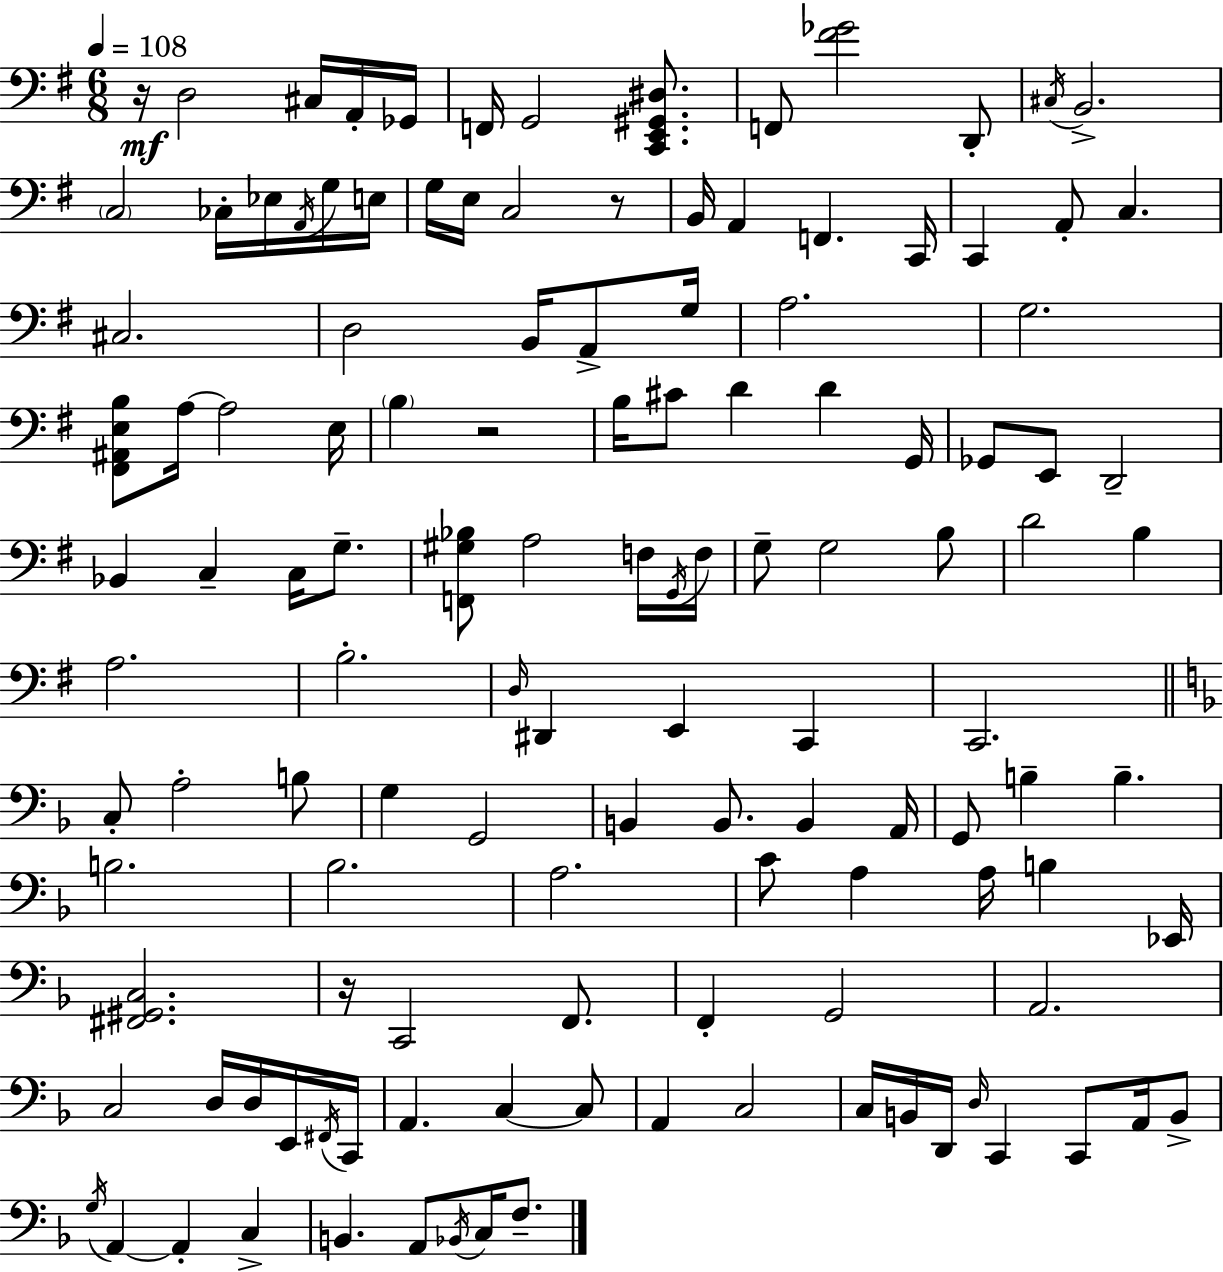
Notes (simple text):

R/s D3/h C#3/s A2/s Gb2/s F2/s G2/h [C2,E2,G#2,D#3]/e. F2/e [F#4,Gb4]/h D2/e {C#3/s} B2/h. C3/h Cb3/s Eb3/s {A2/s} G3/s E3/s G3/s E3/s C3/h R/e B2/s A2/q F2/q. C2/s C2/q A2/e C3/q. C#3/h. D3/h B2/s A2/e G3/s A3/h. G3/h. [F#2,A#2,E3,B3]/e A3/s A3/h E3/s B3/q R/h B3/s C#4/e D4/q D4/q G2/s Gb2/e E2/e D2/h Bb2/q C3/q C3/s G3/e. [F2,G#3,Bb3]/e A3/h F3/s {G2/s} F3/s G3/e G3/h B3/e D4/h B3/q A3/h. B3/h. {D3/s} D#2/q E2/q C2/q C2/h. C3/e A3/h B3/e G3/q G2/h B2/q B2/e. B2/q A2/s G2/e B3/q B3/q. B3/h. Bb3/h. A3/h. C4/e A3/q A3/s B3/q Eb2/s [F#2,G#2,C3]/h. R/s C2/h F2/e. F2/q G2/h A2/h. C3/h D3/s D3/s E2/s {F#2/s} C2/s A2/q. C3/q C3/e A2/q C3/h C3/s B2/s D2/s {D3/s} C2/q C2/e A2/s B2/e {G3/s} A2/q A2/q C3/q B2/q. A2/e {Bb2/s} C3/s F3/e.